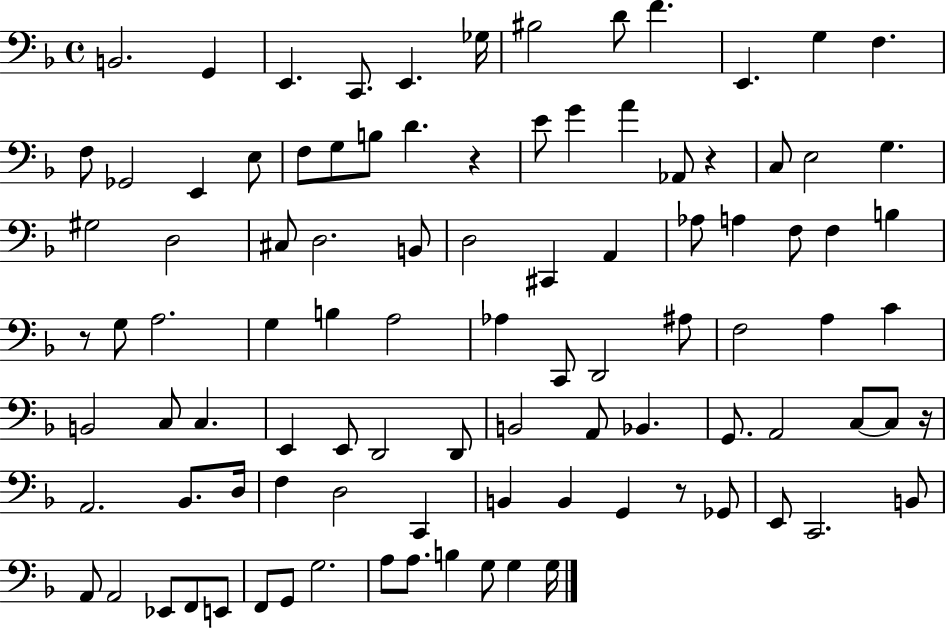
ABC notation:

X:1
T:
M:C
L:1/8
K:F clef=bass
=B,,6 G,,2 | E,,3 C,,3/2 E,,3 _G,/2 | ^B,4 D F3 | E,,3 G,2 F,3 |
F, _G,,4 E,,2 E, | F, G, =B, D3 z2 | E G2 A2 _A,, z2 | C, E,4 G,3 |
^G,4 D,4 | ^C, D,6 =B,, | D,4 ^C,,2 A,,2 | _A, =A,2 F, F,2 =B,2 |
z G, A,6 | G,2 =B,2 A,4 | _A,2 C,, D,,4 ^A, | F,4 A,2 C2 |
=B,,4 C, C,3 | E,,2 E,, D,,4 D,, | =B,,4 A,, _B,,3 | G,,3/2 A,,4 C,- C, z/2 |
A,,6 B,,3/2 D,/2 | F,2 D,4 C,,2 | =B,,2 =B,,2 G,,2 z _G,, | E,, C,,6 =B,, |
A,, A,,4 _E,, F,, =E,, | F,, G,, G,6 | A, A,3/2 =B,2 G, G,2 G,/2 |]